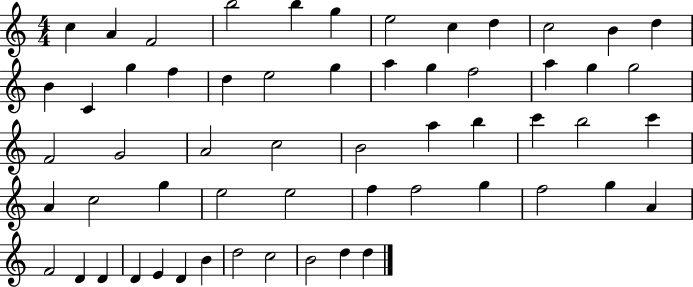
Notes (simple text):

C5/q A4/q F4/h B5/h B5/q G5/q E5/h C5/q D5/q C5/h B4/q D5/q B4/q C4/q G5/q F5/q D5/q E5/h G5/q A5/q G5/q F5/h A5/q G5/q G5/h F4/h G4/h A4/h C5/h B4/h A5/q B5/q C6/q B5/h C6/q A4/q C5/h G5/q E5/h E5/h F5/q F5/h G5/q F5/h G5/q A4/q F4/h D4/q D4/q D4/q E4/q D4/q B4/q D5/h C5/h B4/h D5/q D5/q